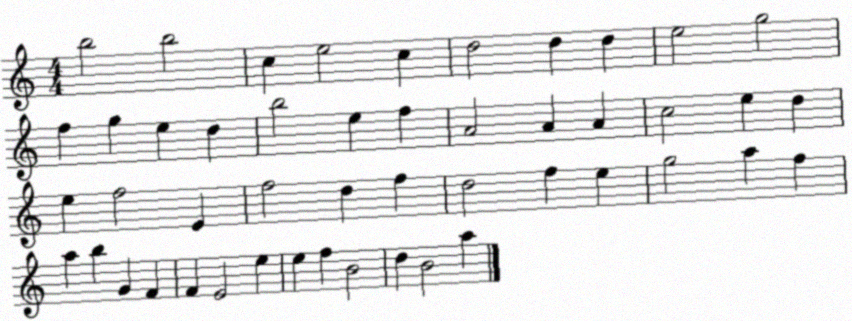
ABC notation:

X:1
T:
M:4/4
L:1/8
K:C
b4 b4 | c2 e4 c2 | d4 d2 d2 | e4 g4 |
f2 g2 e2 d2 | b4 e2 f2 | A4 A2 A2 | c4 e2 d2 |
e2 f4 E2 | f4 d2 f2 | d4 f2 e2 | g4 a2 f2 |
a2 b2 G2 F2 | F2 E4 e2 | e2 f2 B4 | d2 B4 a2 |]